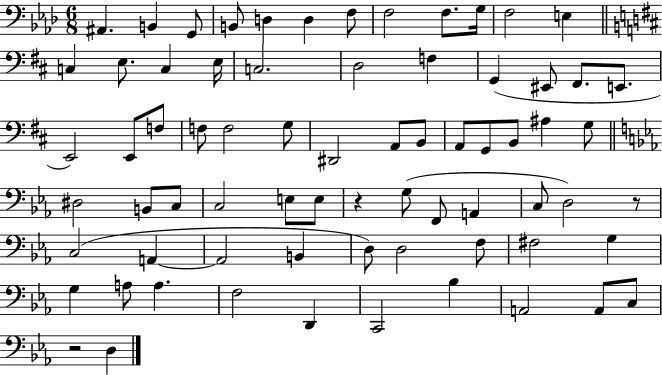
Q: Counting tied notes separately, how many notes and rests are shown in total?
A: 71